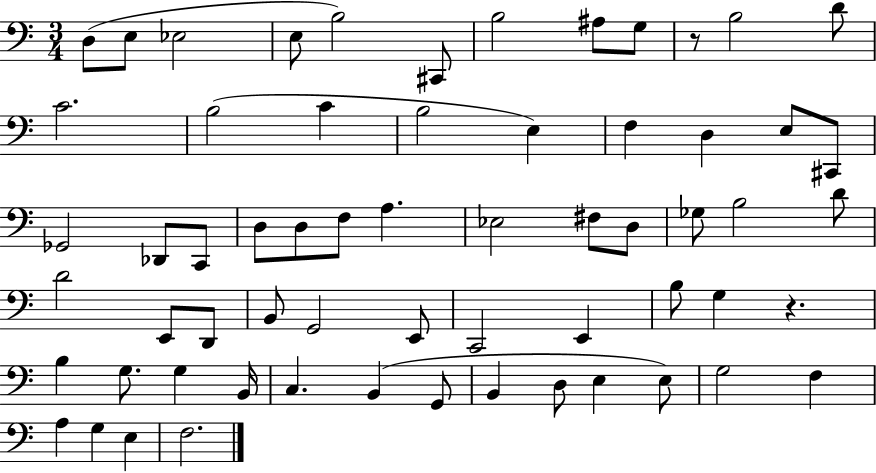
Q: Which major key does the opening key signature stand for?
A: C major